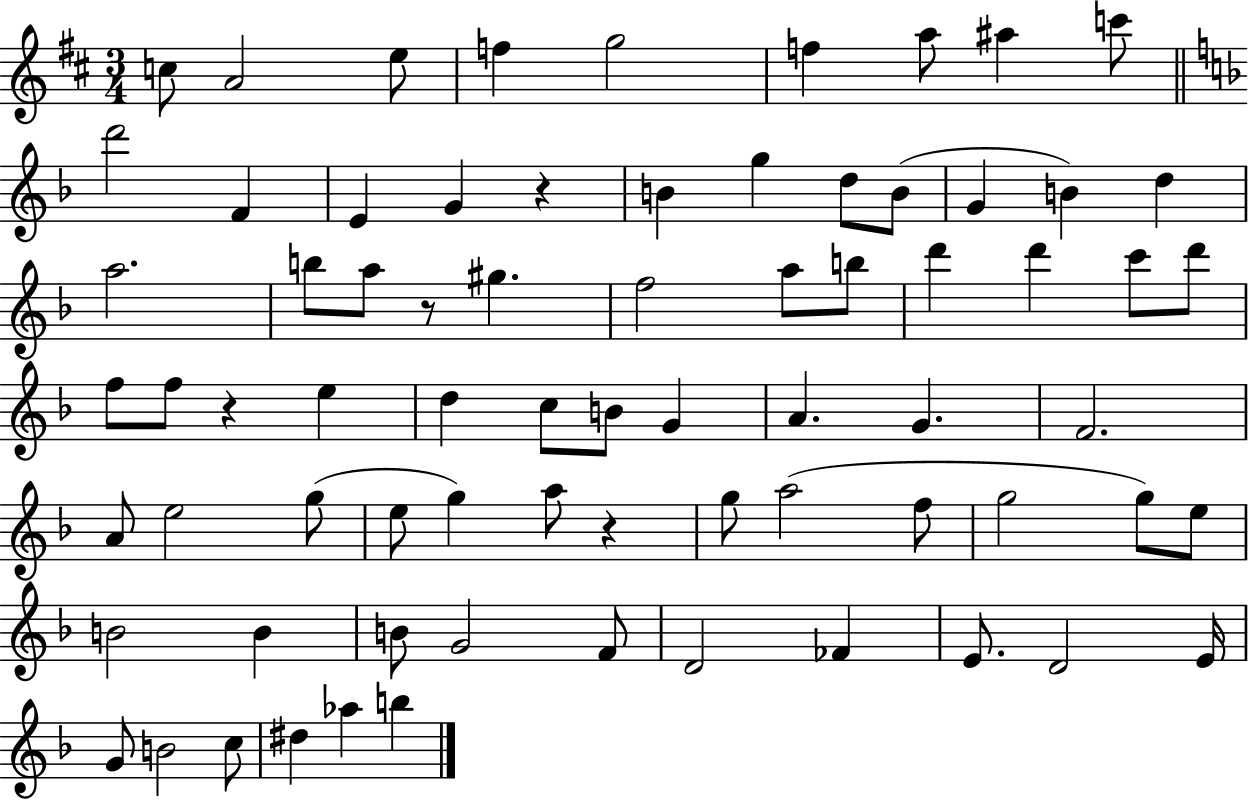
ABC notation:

X:1
T:
M:3/4
L:1/8
K:D
=c A4 e | =f2 g4 | =f2 a ^a2 =c' ||
K:F
d'4 F2 | E2 G2 z2 | =B2 g2 d (=B | G2 =B2) d2 |
a6 | =b a z ^g3 | f4 a =b | d'2 d'2 c' d' |
f f z2 e2 | d2 c =B G2 | A3 G3 | F6 |
A e4 (g | e g2) a z2 | g (a4 f | g4 g) e |
=B4 =B2 | =B G4 F | D4 _F2 | E3/2 D4 E/2 |
G =B4 c | ^d2 _a2 =b2 |]